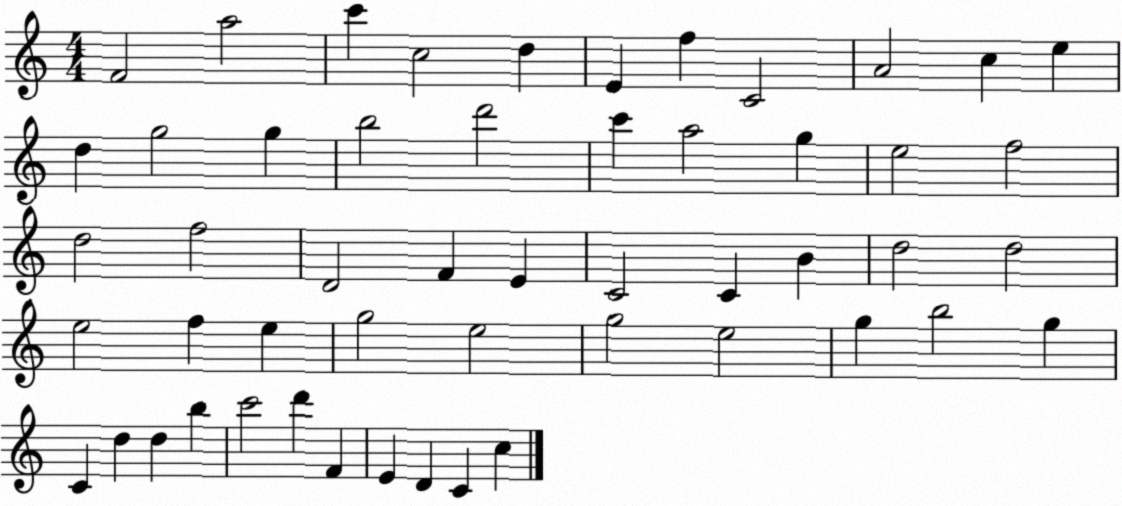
X:1
T:
M:4/4
L:1/8
K:C
F4 a4 | c'2 c4 d2 | E2 f2 C4 | A4 c2 e2 |
d2 g4 g2 | b4 d'4 | c'2 a4 g2 | e4 f4 |
d4 f4 | D4 F2 E2 | C4 C2 B2 | d4 d4 |
e4 f2 e2 | g4 e4 | g4 e4 | g2 b4 g2 |
C2 d2 d2 b2 | c'4 d'2 F2 | E2 D2 C2 c2 |]